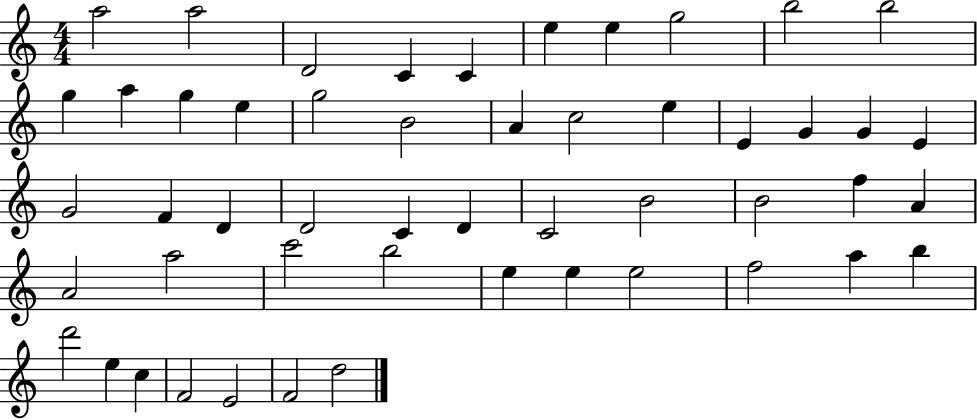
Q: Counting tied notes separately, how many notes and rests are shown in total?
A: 51